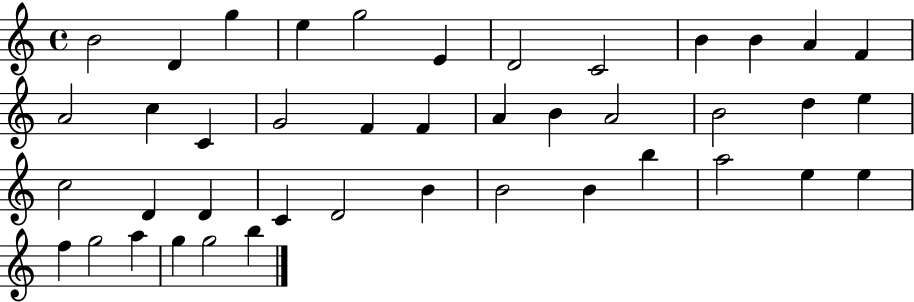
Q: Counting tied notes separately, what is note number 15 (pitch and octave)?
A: C4